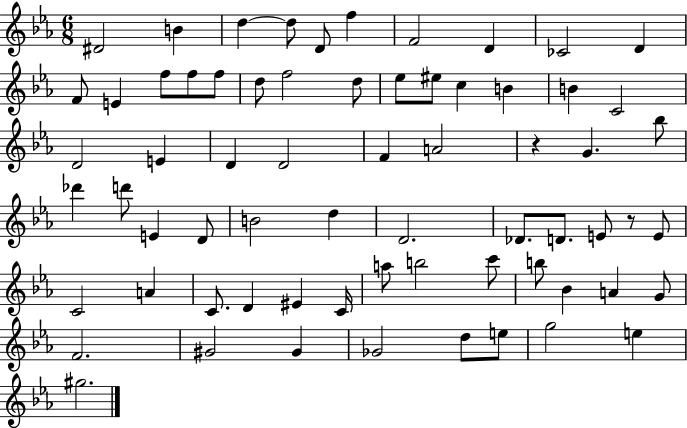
X:1
T:
M:6/8
L:1/8
K:Eb
^D4 =B2 | d2- d D f2 | F4 D2 | _C4 D2 |
F =E2 f f f | d f4 d | e ^e c2 =B2 | =B2 C4 |
D4 =E2 | D2 D4 | F2 =A4 | z2 G3 b |
_d'2 =d' =E2 =D | =B4 d2 | D6 | _D3/2 =D3/2 =E z =E |
C4 =A2 | C3/2 D2 ^E2 C/2 | =a =b4 c' | =b _B2 =A2 G |
F6 | ^G4 ^G2 | _G4 d =e | g4 =e2 |
^g6 |]